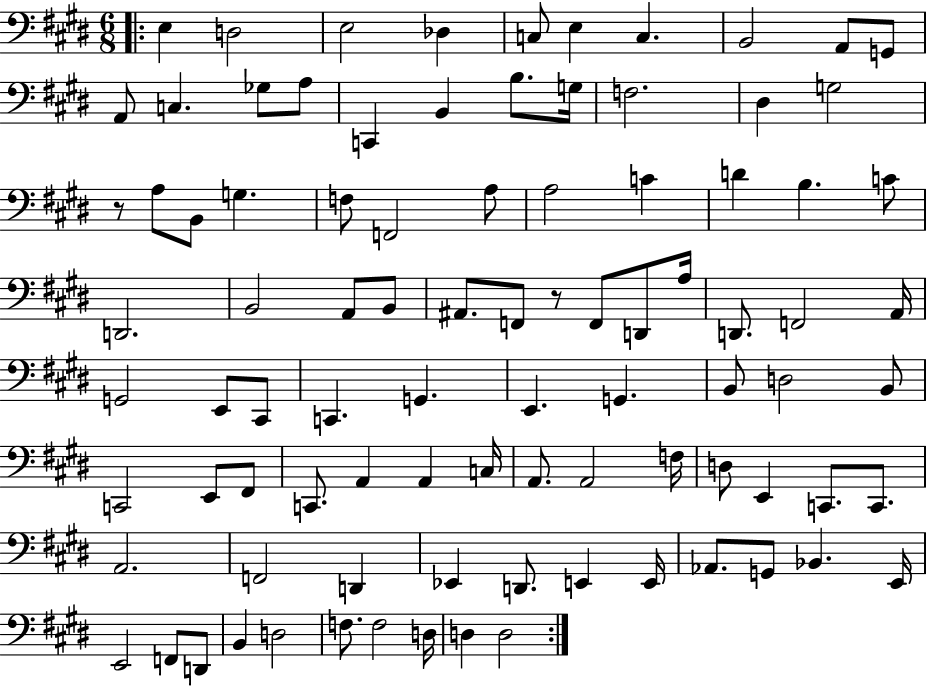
{
  \clef bass
  \numericTimeSignature
  \time 6/8
  \key e \major
  \repeat volta 2 { \bar ".|:" e4 d2 | e2 des4 | c8 e4 c4. | b,2 a,8 g,8 | \break a,8 c4. ges8 a8 | c,4 b,4 b8. g16 | f2. | dis4 g2 | \break r8 a8 b,8 g4. | f8 f,2 a8 | a2 c'4 | d'4 b4. c'8 | \break d,2. | b,2 a,8 b,8 | ais,8. f,8 r8 f,8 d,8 a16 | d,8. f,2 a,16 | \break g,2 e,8 cis,8 | c,4. g,4. | e,4. g,4. | b,8 d2 b,8 | \break c,2 e,8 fis,8 | c,8. a,4 a,4 c16 | a,8. a,2 f16 | d8 e,4 c,8. c,8. | \break a,2. | f,2 d,4 | ees,4 d,8. e,4 e,16 | aes,8. g,8 bes,4. e,16 | \break e,2 f,8 d,8 | b,4 d2 | f8. f2 d16 | d4 d2 | \break }
}